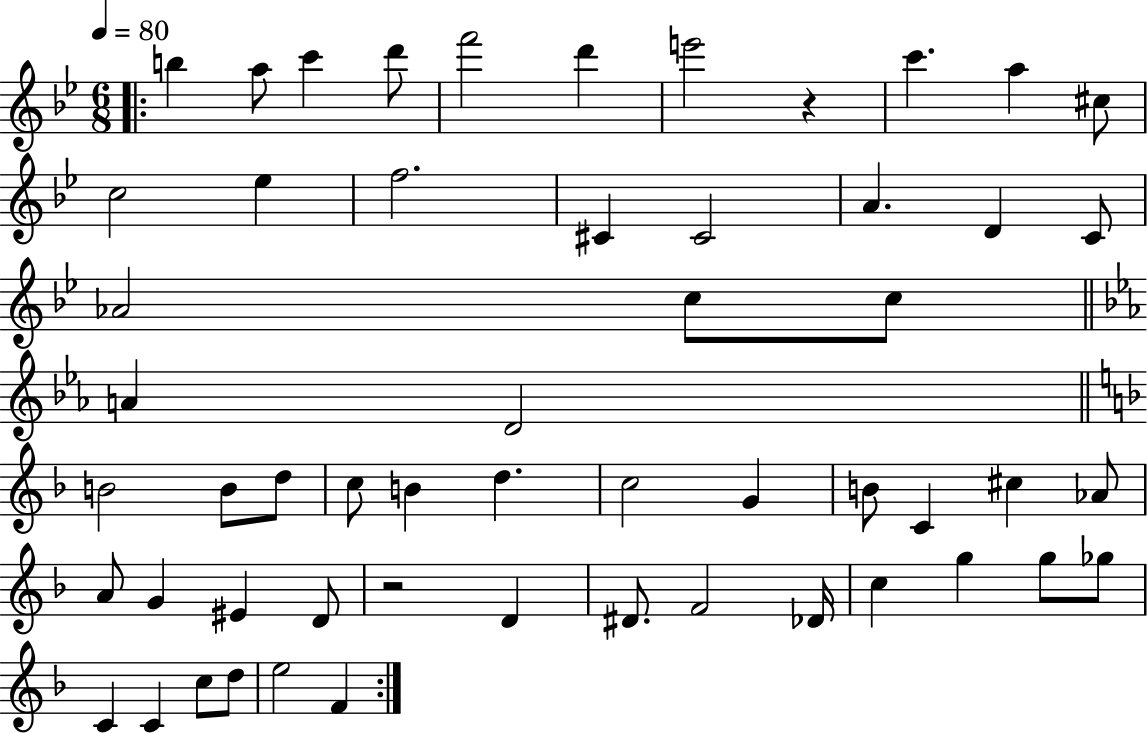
{
  \clef treble
  \numericTimeSignature
  \time 6/8
  \key bes \major
  \tempo 4 = 80
  \repeat volta 2 { \bar ".|:" b''4 a''8 c'''4 d'''8 | f'''2 d'''4 | e'''2 r4 | c'''4. a''4 cis''8 | \break c''2 ees''4 | f''2. | cis'4 cis'2 | a'4. d'4 c'8 | \break aes'2 c''8 c''8 | \bar "||" \break \key c \minor a'4 d'2 | \bar "||" \break \key f \major b'2 b'8 d''8 | c''8 b'4 d''4. | c''2 g'4 | b'8 c'4 cis''4 aes'8 | \break a'8 g'4 eis'4 d'8 | r2 d'4 | dis'8. f'2 des'16 | c''4 g''4 g''8 ges''8 | \break c'4 c'4 c''8 d''8 | e''2 f'4 | }
}